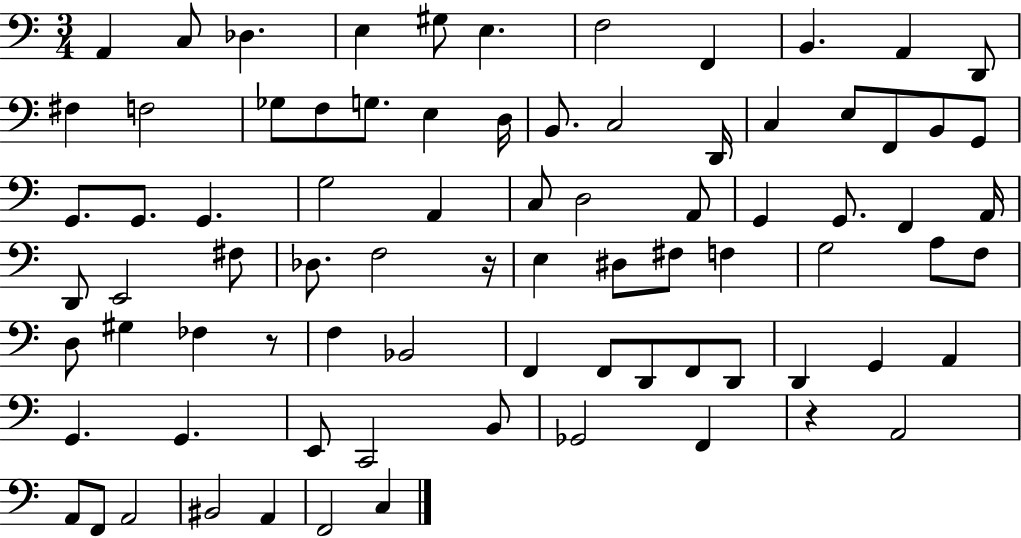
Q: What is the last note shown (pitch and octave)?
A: C3